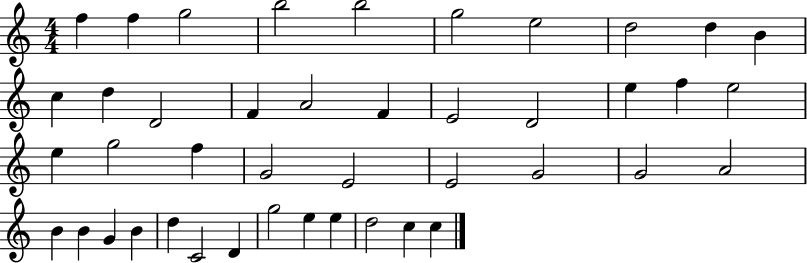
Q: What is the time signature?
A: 4/4